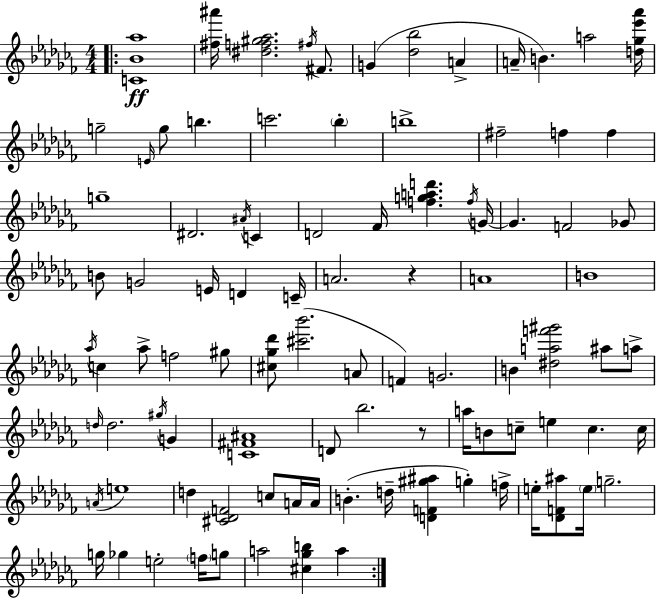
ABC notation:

X:1
T:
M:4/4
L:1/8
K:Abm
|: !ff![=CBa]8 | [^f^a']/2 [^d=f^g_a]6 {/^f/2} ^F3/2 | (=G2 [db]4 !accent!=A2 | !tenuto!=A/2 =B3) =a4 [=dge'_a']/2 |
!tenuto!=g4 {=E/2} =g =b3 | =c'6 .b2 | !accent!=b8 | !tenuto!^f4 =f2 =f2 |
!tenuto!=g8 | ^D6 {/^A/2} =C2 | =D4 F/2 [=f=g=a=d']3 {/=f/2} =G/2- | =G3 =F4 _G |
=B =G4 =E/2 =D2 !tenuto!=C/2 | =A6 z2 | =A8 | =B8 |
{/a/2} =c2 !accent!a =f4 ^g | [^cgd'] ([^c'b']6 =A | =F2) =G6 | =B2 [^d=a=f'^g']4 ^a !accent!=a |
{=d/2} =d6 {/^g/2} =G2 | [=C^F^A]8 | =D b6 z | =a/2 =B !tenuto!=c =e2 =c3 =c/2 |
{/=A/2} =e8 | =d2 [^C_D=F]4 =c =A/2 =A/2 | (.=B3 !tenuto!=d/2 [=D=F^g^a]2 .=g2) !accent!=f/2 | .=e/2 [D=F^a] =e/2 !tenuto!=g6 |
=g/2 _g2 .=e4 =f/2 =g | =a4 [^cg=b]2 =a2 :|